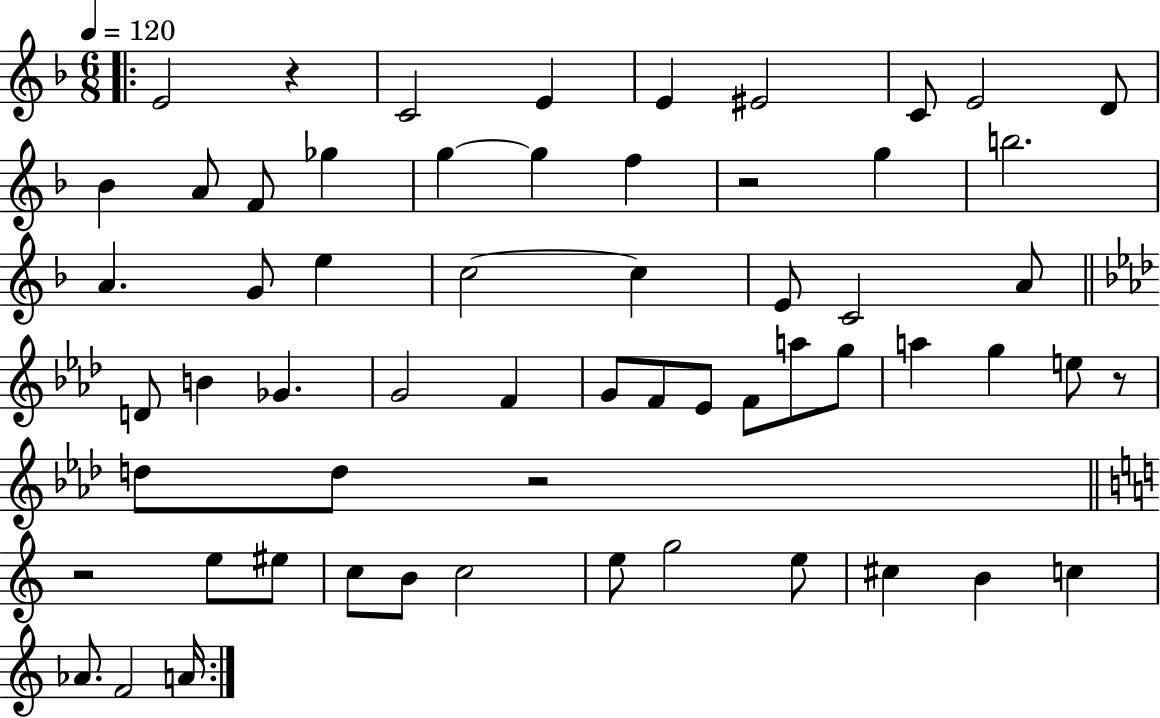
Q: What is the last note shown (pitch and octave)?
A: A4